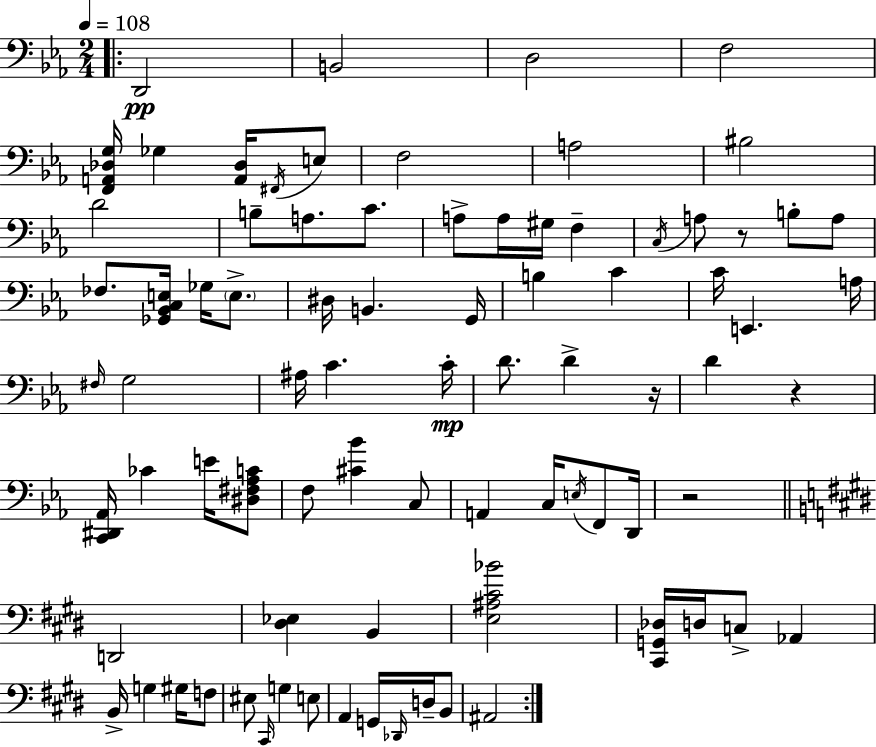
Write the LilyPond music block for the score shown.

{
  \clef bass
  \numericTimeSignature
  \time 2/4
  \key ees \major
  \tempo 4 = 108
  \repeat volta 2 { \bar ".|:" d,2\pp | b,2 | d2 | f2 | \break <f, a, des g>16 ges4 <a, des>16 \acciaccatura { fis,16 } e8 | f2 | a2 | bis2 | \break d'2 | b8-- a8. c'8. | a8-> a16 gis16 f4-- | \acciaccatura { c16 } a8 r8 b8-. a8 | \break fes8. <ges, bes, c e>16 ges16 \parenthesize e8.-> | dis16 b,4. g,16 | b4 c'4 | c'16 e,4. a16 | \break \grace { fis16 } g2 | ais16 c'4. c'16-.\mp | d'8. d'4-> r16 | d'4 r4 | \break <c, dis, aes,>16 ces'4 e'16 <dis fis aes c'>8 | f8 <cis' bes'>4 c8 | a,4 c16 \acciaccatura { e16 } f,8 d,16 | r2 | \break \bar "||" \break \key e \major d,2 | <dis ees>4 b,4 | <e ais cis' bes'>2 | <cis, g, des>16 d16 c8-> aes,4 | \break b,16-> g4 gis16 f8 | eis8 \grace { cis,16 } g4 e8 | a,4 g,16 \grace { des,16 } d16-- b,8 | ais,2 | \break }
}